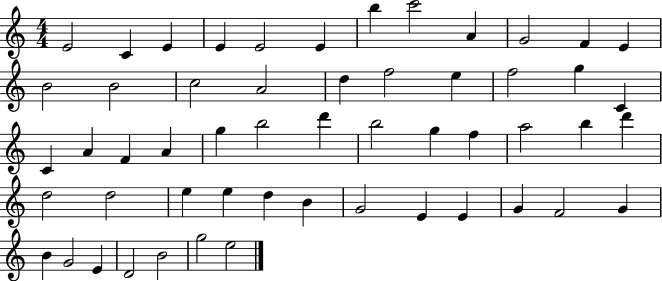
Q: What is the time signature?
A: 4/4